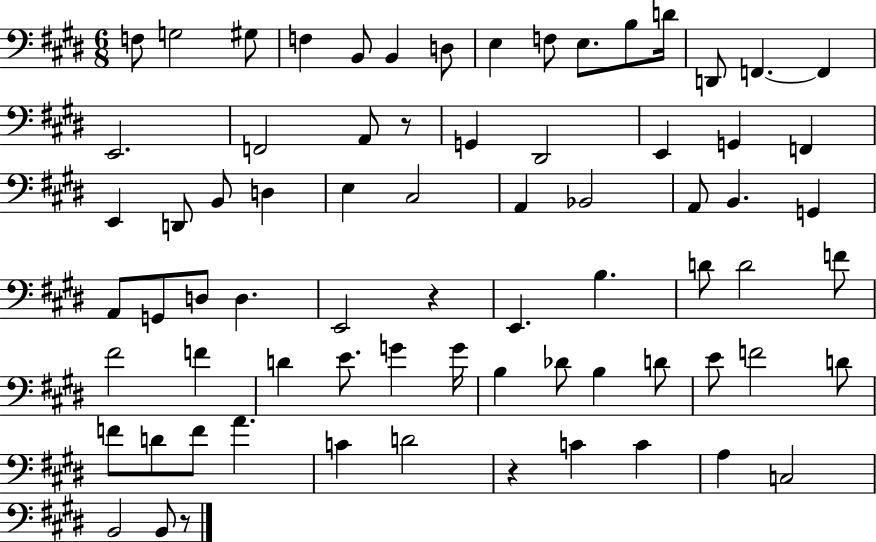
{
  \clef bass
  \numericTimeSignature
  \time 6/8
  \key e \major
  f8 g2 gis8 | f4 b,8 b,4 d8 | e4 f8 e8. b8 d'16 | d,8 f,4.~ f,4 | \break e,2. | f,2 a,8 r8 | g,4 dis,2 | e,4 g,4 f,4 | \break e,4 d,8 b,8 d4 | e4 cis2 | a,4 bes,2 | a,8 b,4. g,4 | \break a,8 g,8 d8 d4. | e,2 r4 | e,4. b4. | d'8 d'2 f'8 | \break fis'2 f'4 | d'4 e'8. g'4 g'16 | b4 des'8 b4 d'8 | e'8 f'2 d'8 | \break f'8 d'8 f'8 a'4. | c'4 d'2 | r4 c'4 c'4 | a4 c2 | \break b,2 b,8 r8 | \bar "|."
}